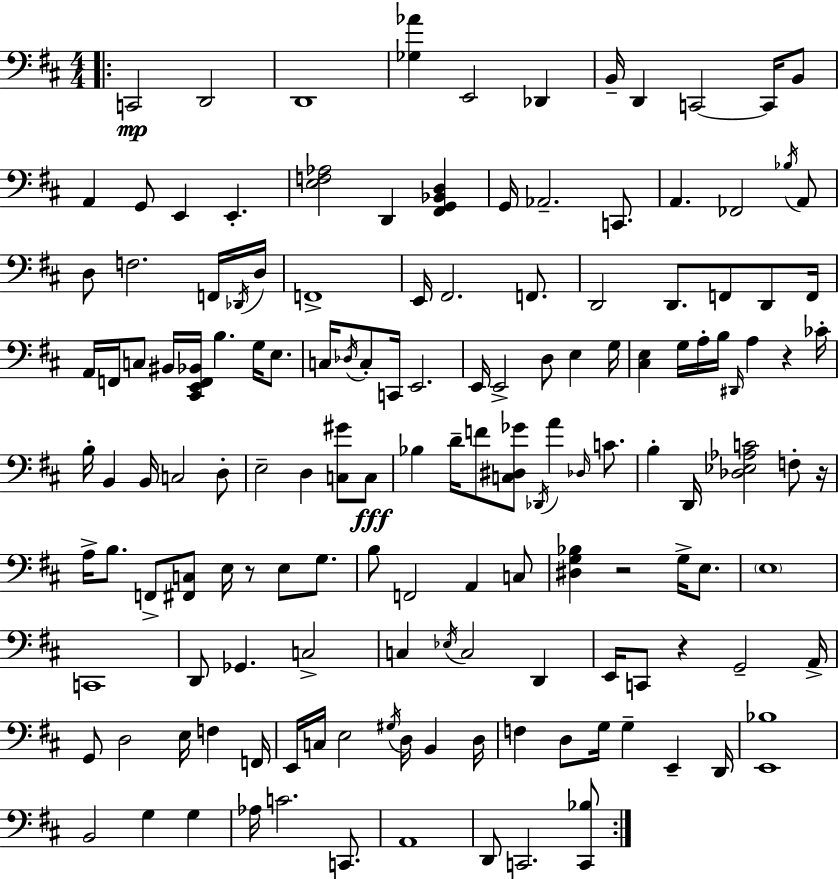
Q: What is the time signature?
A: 4/4